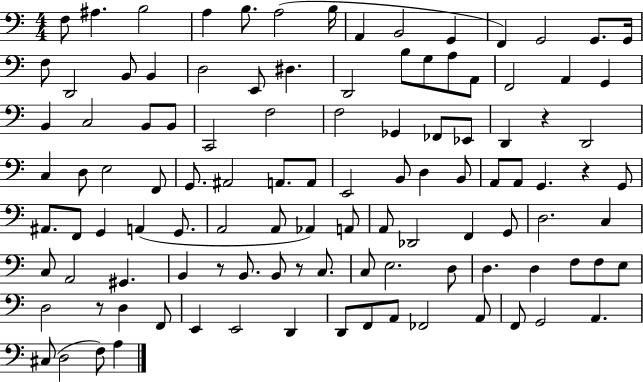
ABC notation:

X:1
T:
M:4/4
L:1/8
K:C clef=bass
F, ^A,3 B,4 | A,2 B,3/2 (A,4 B,/2 | A,,2 B,,4 G,,2 | F,,2) G,,4 G,,3/2 G,,/2 |
F, D,,4 B,, B,,2 | D,4 E,, ^D,3 | D,,4 B, G, A, A,, | F,,4 A,,2 G,,2 |
B,,2 C,4 B,, B,, | C,,4 F,4 | F,4 _G,,2 _F,, _E,, | D,,2 z2 D,,4 |
C,2 D, E,4 F,, | G,,3/2 ^A,,4 =A,,3/2 =A,, | E,,4 B,, D,2 B,, | A,, A,, G,,3 z2 G,, |
^A,,3/2 F,, G,,2 (=A,,2 G,,3/2 | A,,4 A,, _A,,2) =A,, | A,, _D,,4 F,,2 G,, | D,6 C,2 |
C, A,,4 ^G,,3 | B,,2 z B,,3/2 B,, z C,3/2 | C, E,6 D, | D,3 D,2 F, F, E, |
D,4 z D,2 F,, | E,,2 E,,4 D,,2 | D,, F,, A,, _F,,4 A,, | F,, G,,4 A,,3 |
(^C, D,4 F,) A,2 |]